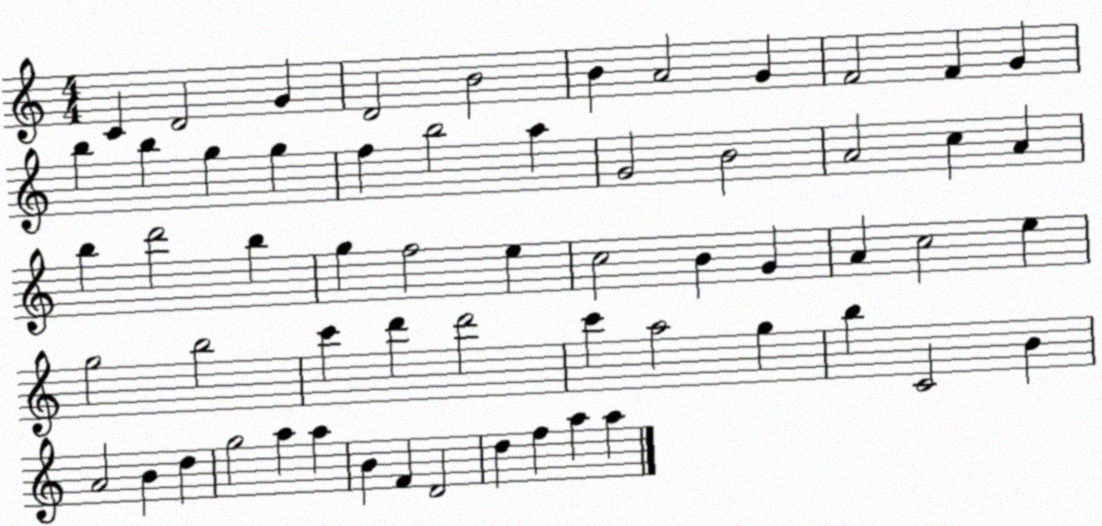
X:1
T:
M:4/4
L:1/8
K:C
C2 D4 G2 | D4 B4 | B2 A4 G2 | F4 F2 G2 |
b2 b2 g2 g2 | f2 b4 a2 | G4 B4 | A4 c2 A2 |
b2 d'4 b2 | g2 f4 e2 | c4 B2 G2 | A2 c4 e2 |
g4 b4 | c'2 d'2 d'4 | c'2 a4 g2 | b2 C4 B2 |
A4 B2 d2 | g4 a2 a2 | B2 F2 D4 | d2 f2 a2 a2 |]